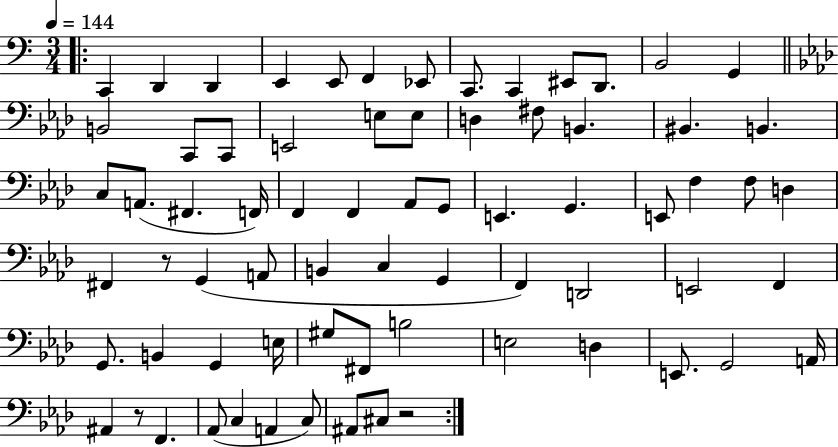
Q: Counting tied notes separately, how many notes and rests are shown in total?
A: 71